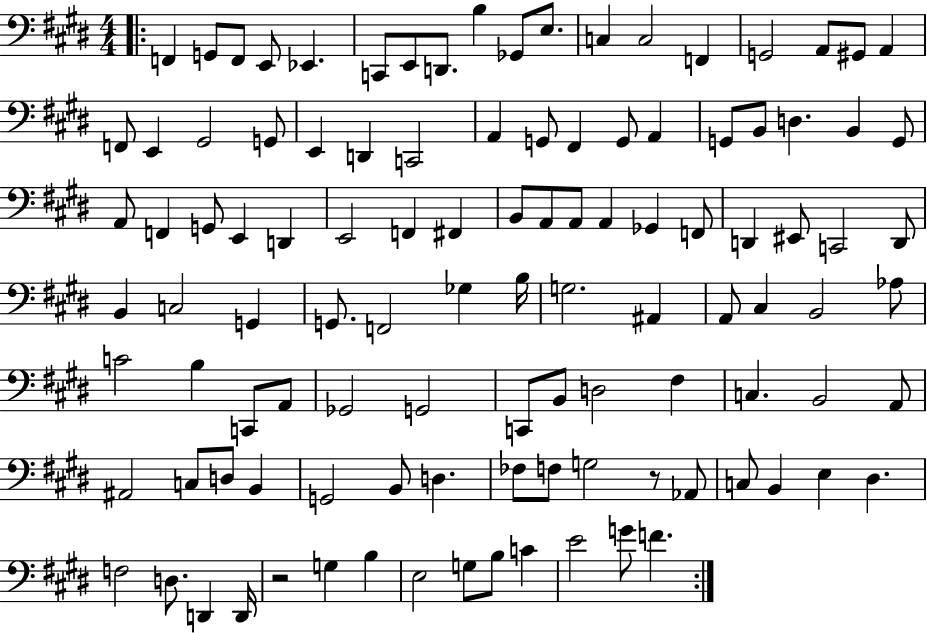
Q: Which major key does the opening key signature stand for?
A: E major